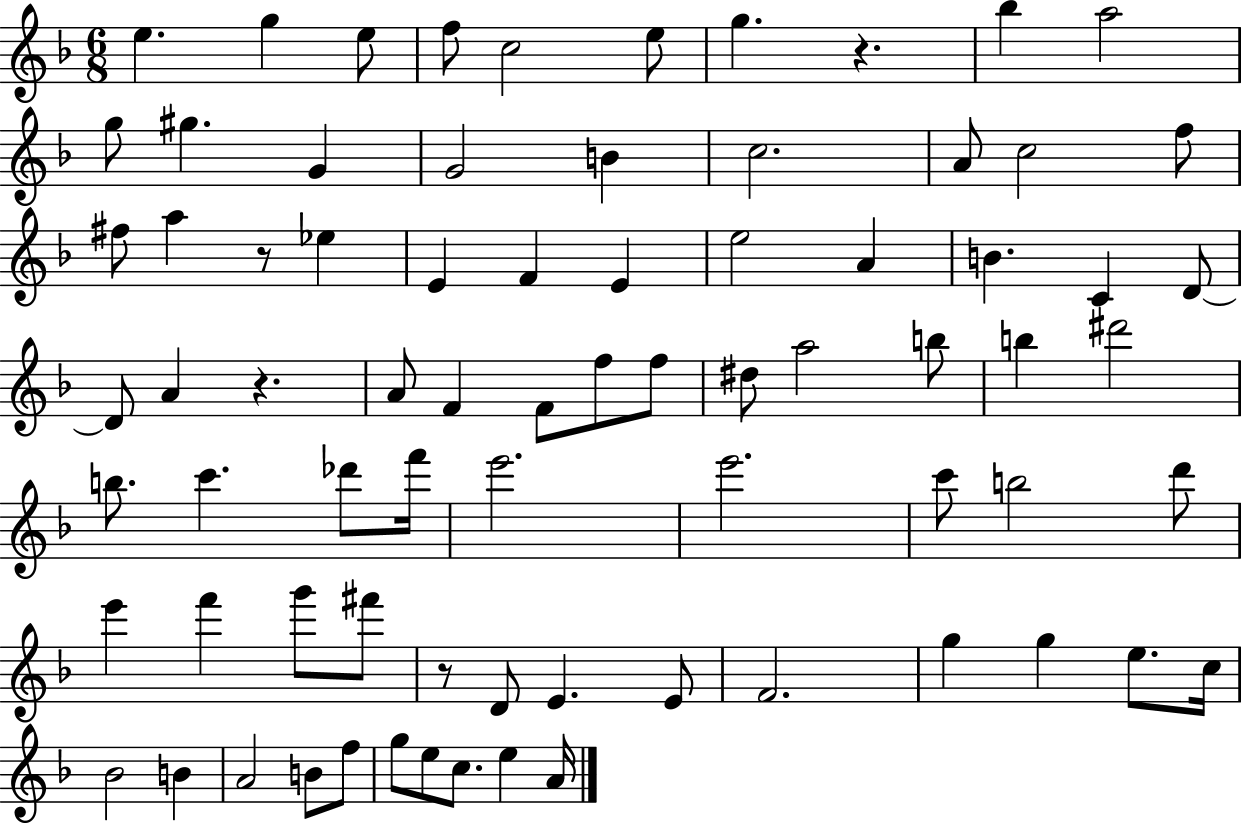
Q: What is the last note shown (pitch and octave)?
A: A4